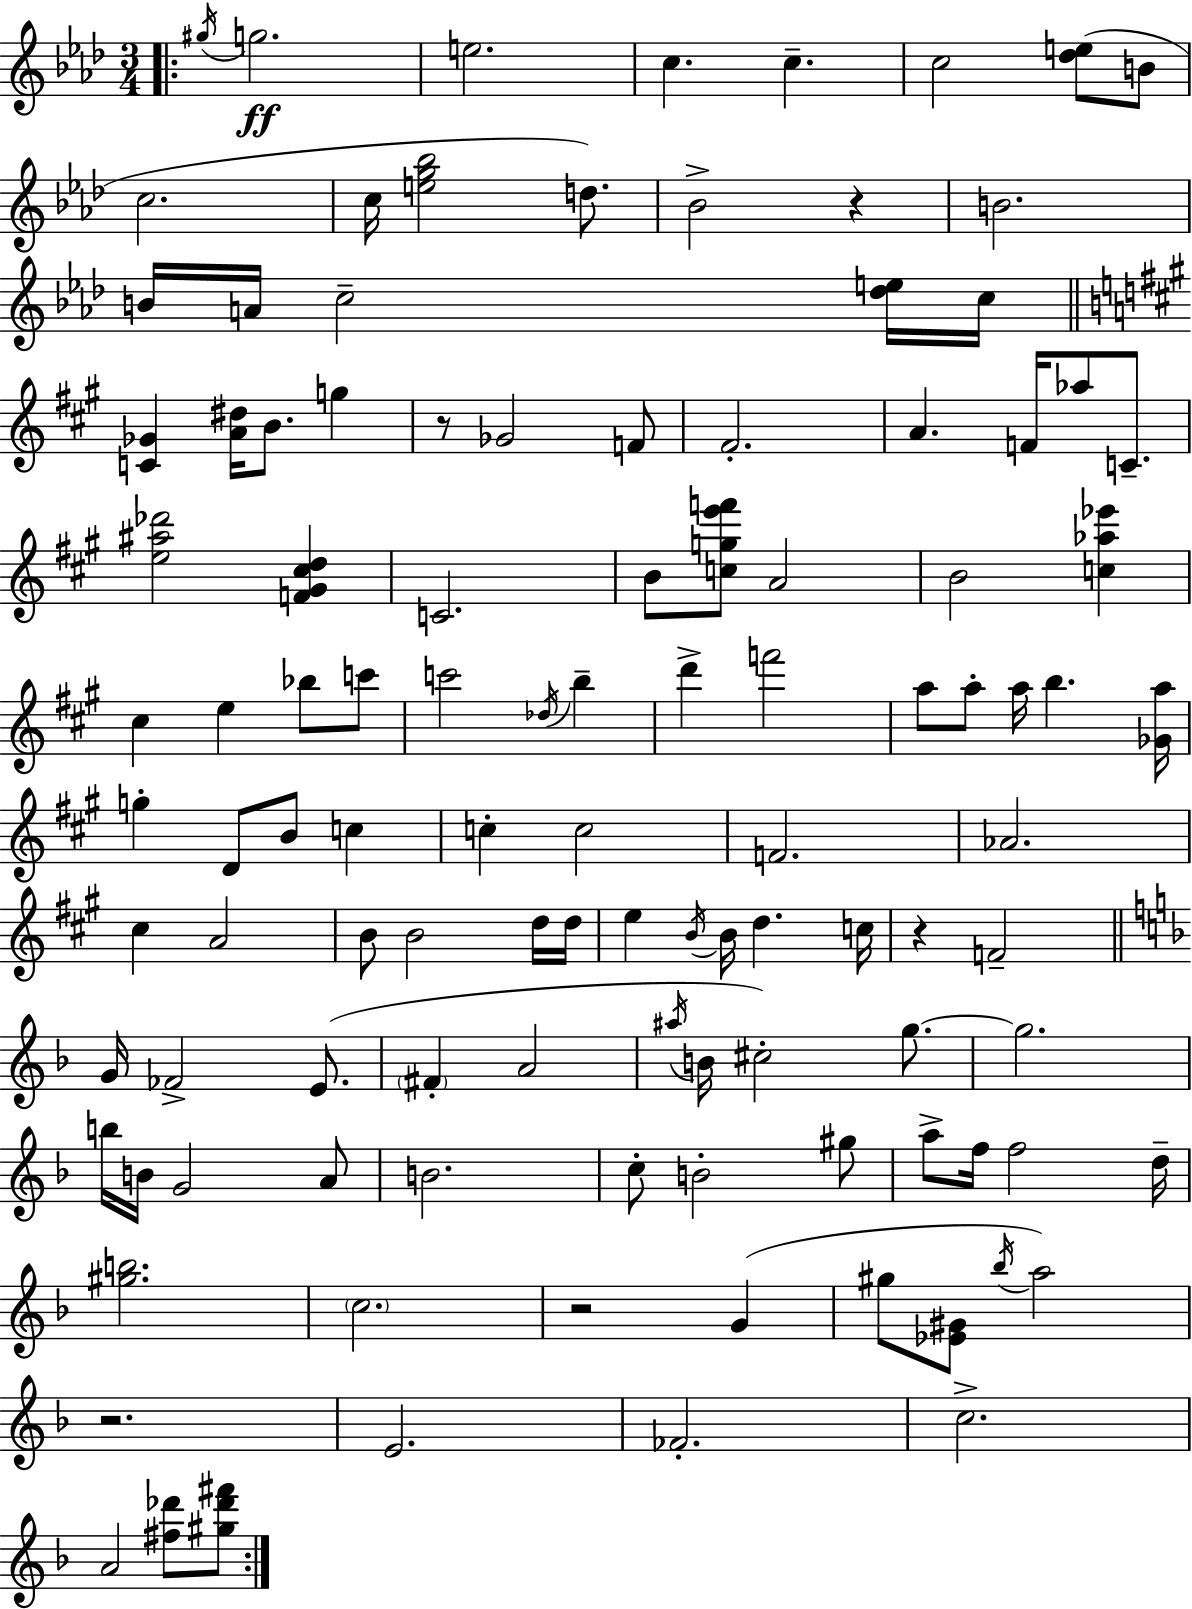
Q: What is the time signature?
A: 3/4